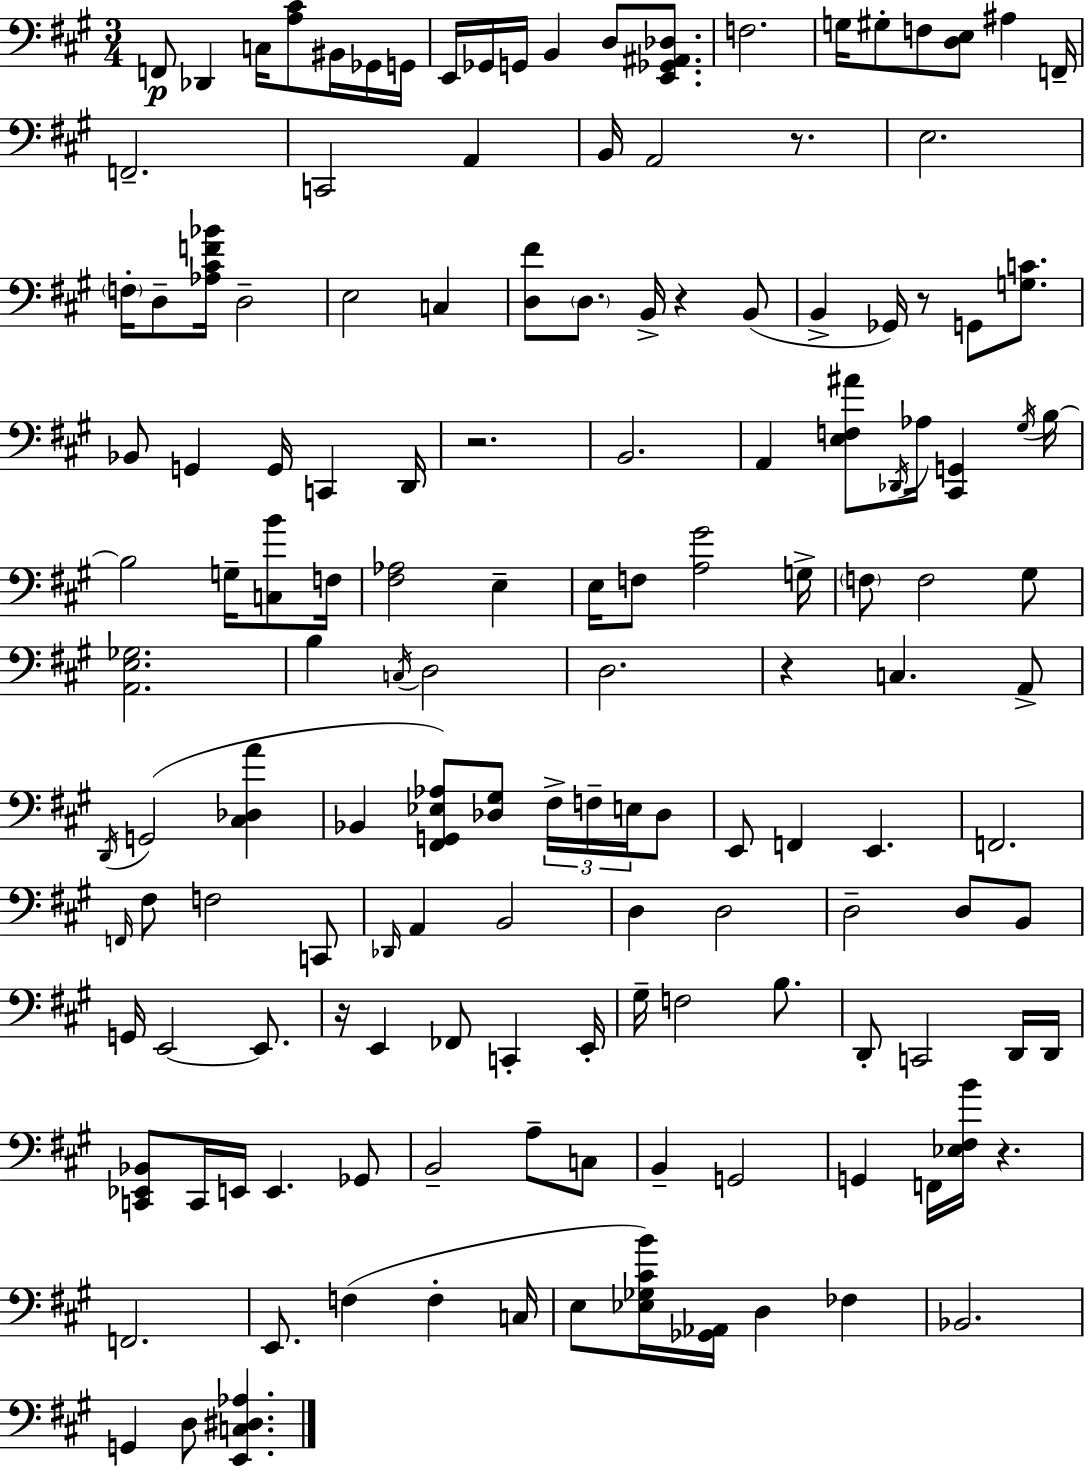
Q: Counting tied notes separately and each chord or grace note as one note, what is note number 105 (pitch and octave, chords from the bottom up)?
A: C2